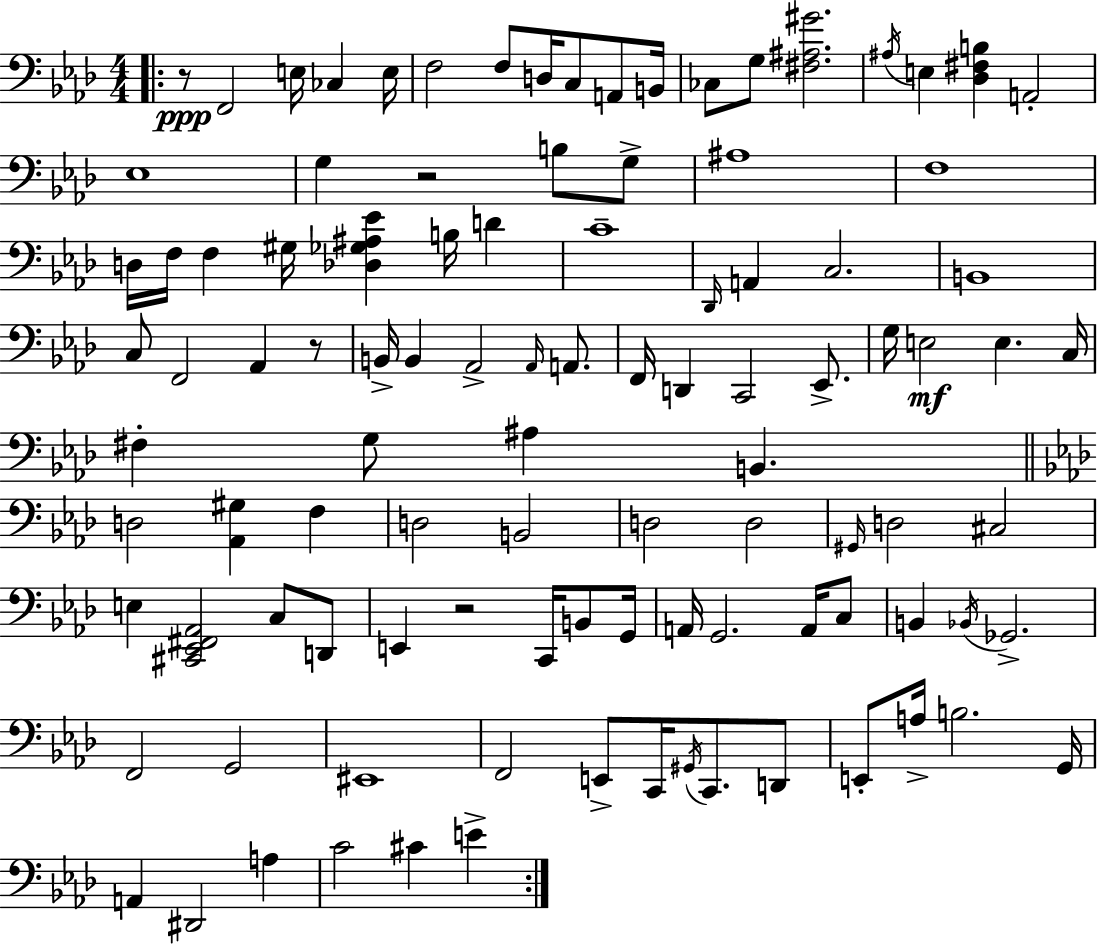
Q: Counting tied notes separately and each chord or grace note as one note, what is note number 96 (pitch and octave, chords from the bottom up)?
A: A3